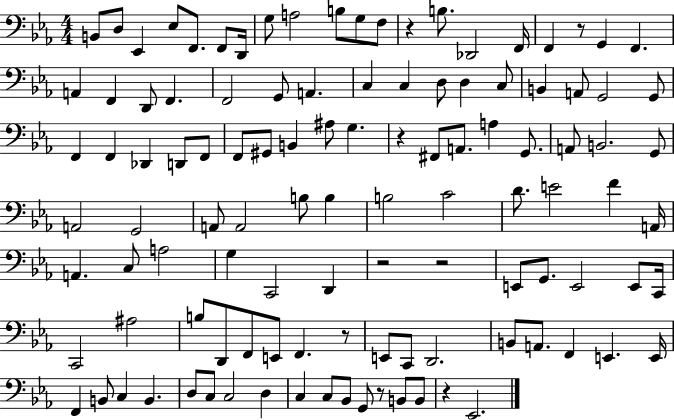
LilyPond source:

{
  \clef bass
  \numericTimeSignature
  \time 4/4
  \key ees \major
  b,8 d8 ees,4 ees8 f,8. f,8 d,16 | g8 a2 b8 g8 f8 | r4 b8. des,2 f,16 | f,4 r8 g,4 f,4. | \break a,4 f,4 d,8 f,4. | f,2 g,8 a,4. | c4 c4 d8 d4 c8 | b,4 a,8 g,2 g,8 | \break f,4 f,4 des,4 d,8 f,8 | f,8 gis,8 b,4 ais8 g4. | r4 fis,8 a,8. a4 g,8. | a,8 b,2. g,8 | \break a,2 g,2 | a,8 a,2 b8 b4 | b2 c'2 | d'8. e'2 f'4 a,16 | \break a,4. c8 a2 | g4 c,2 d,4 | r2 r2 | e,8 g,8. e,2 e,8 c,16 | \break c,2 ais2 | b8 d,8 f,8 e,8 f,4. r8 | e,8 c,8 d,2. | b,8 a,8. f,4 e,4. e,16 | \break f,4 b,8 c4 b,4. | d8 c8 c2 d4 | c4 c8 bes,8 g,8 r8 b,8 b,8 | r4 ees,2. | \break \bar "|."
}